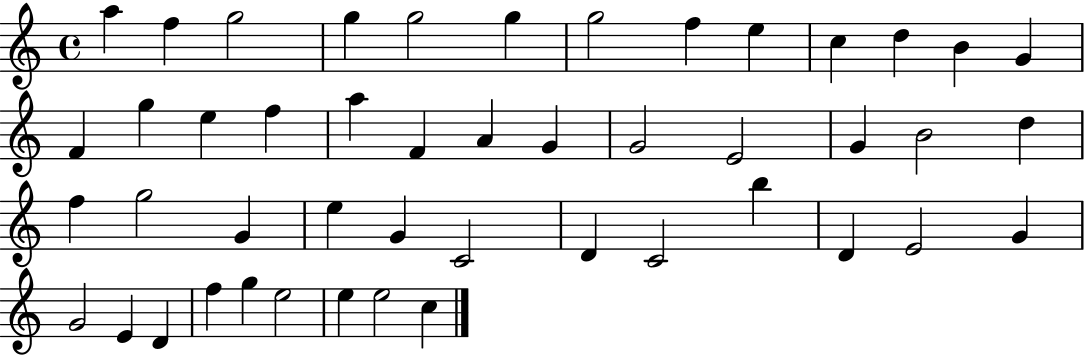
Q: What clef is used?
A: treble